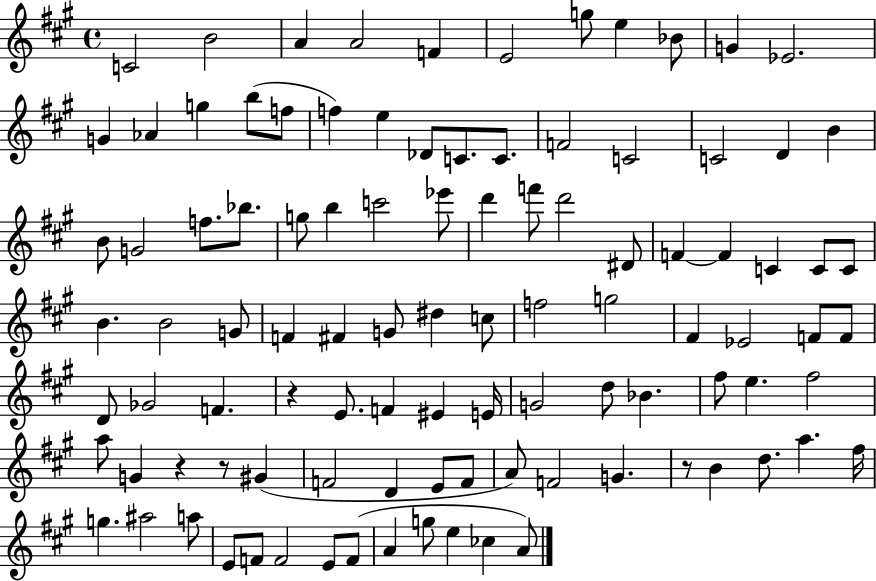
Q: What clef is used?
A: treble